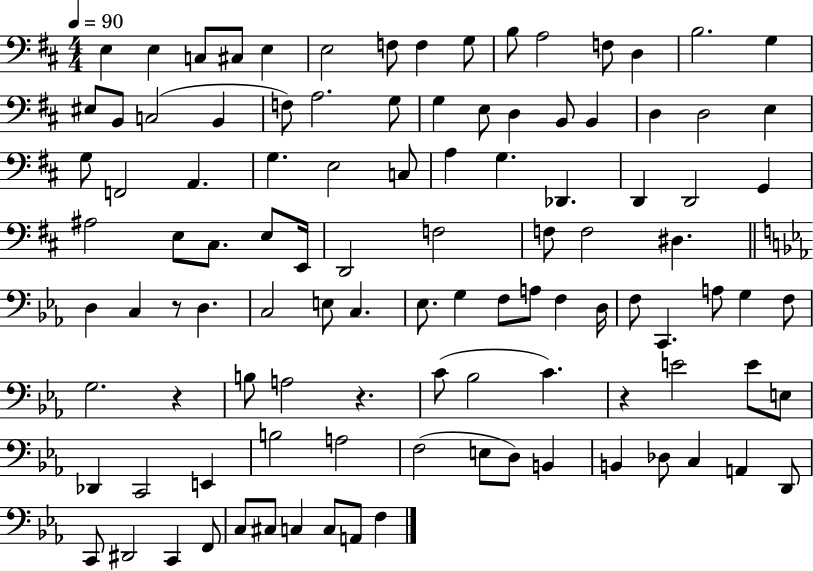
E3/q E3/q C3/e C#3/e E3/q E3/h F3/e F3/q G3/e B3/e A3/h F3/e D3/q B3/h. G3/q E#3/e B2/e C3/h B2/q F3/e A3/h. G3/e G3/q E3/e D3/q B2/e B2/q D3/q D3/h E3/q G3/e F2/h A2/q. G3/q. E3/h C3/e A3/q G3/q. Db2/q. D2/q D2/h G2/q A#3/h E3/e C#3/e. E3/e E2/s D2/h F3/h F3/e F3/h D#3/q. D3/q C3/q R/e D3/q. C3/h E3/e C3/q. Eb3/e. G3/q F3/e A3/e F3/q D3/s F3/e C2/q. A3/e G3/q F3/e G3/h. R/q B3/e A3/h R/q. C4/e Bb3/h C4/q. R/q E4/h E4/e E3/e Db2/q C2/h E2/q B3/h A3/h F3/h E3/e D3/e B2/q B2/q Db3/e C3/q A2/q D2/e C2/e D#2/h C2/q F2/e C3/e C#3/e C3/q C3/e A2/e F3/q